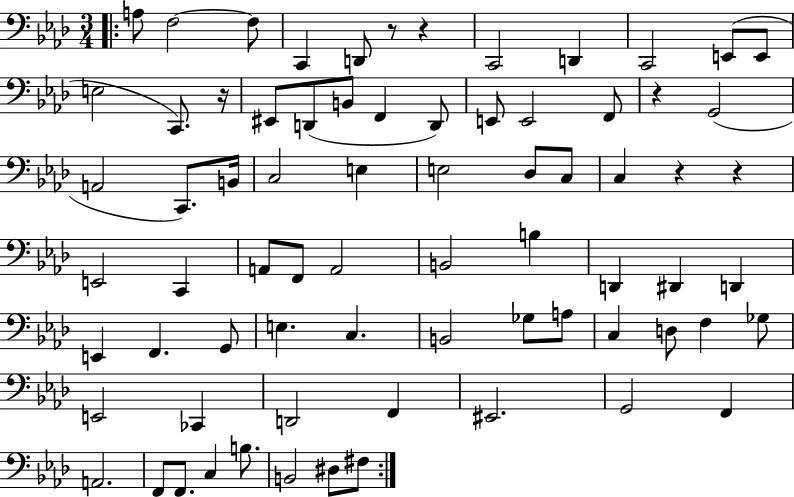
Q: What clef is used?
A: bass